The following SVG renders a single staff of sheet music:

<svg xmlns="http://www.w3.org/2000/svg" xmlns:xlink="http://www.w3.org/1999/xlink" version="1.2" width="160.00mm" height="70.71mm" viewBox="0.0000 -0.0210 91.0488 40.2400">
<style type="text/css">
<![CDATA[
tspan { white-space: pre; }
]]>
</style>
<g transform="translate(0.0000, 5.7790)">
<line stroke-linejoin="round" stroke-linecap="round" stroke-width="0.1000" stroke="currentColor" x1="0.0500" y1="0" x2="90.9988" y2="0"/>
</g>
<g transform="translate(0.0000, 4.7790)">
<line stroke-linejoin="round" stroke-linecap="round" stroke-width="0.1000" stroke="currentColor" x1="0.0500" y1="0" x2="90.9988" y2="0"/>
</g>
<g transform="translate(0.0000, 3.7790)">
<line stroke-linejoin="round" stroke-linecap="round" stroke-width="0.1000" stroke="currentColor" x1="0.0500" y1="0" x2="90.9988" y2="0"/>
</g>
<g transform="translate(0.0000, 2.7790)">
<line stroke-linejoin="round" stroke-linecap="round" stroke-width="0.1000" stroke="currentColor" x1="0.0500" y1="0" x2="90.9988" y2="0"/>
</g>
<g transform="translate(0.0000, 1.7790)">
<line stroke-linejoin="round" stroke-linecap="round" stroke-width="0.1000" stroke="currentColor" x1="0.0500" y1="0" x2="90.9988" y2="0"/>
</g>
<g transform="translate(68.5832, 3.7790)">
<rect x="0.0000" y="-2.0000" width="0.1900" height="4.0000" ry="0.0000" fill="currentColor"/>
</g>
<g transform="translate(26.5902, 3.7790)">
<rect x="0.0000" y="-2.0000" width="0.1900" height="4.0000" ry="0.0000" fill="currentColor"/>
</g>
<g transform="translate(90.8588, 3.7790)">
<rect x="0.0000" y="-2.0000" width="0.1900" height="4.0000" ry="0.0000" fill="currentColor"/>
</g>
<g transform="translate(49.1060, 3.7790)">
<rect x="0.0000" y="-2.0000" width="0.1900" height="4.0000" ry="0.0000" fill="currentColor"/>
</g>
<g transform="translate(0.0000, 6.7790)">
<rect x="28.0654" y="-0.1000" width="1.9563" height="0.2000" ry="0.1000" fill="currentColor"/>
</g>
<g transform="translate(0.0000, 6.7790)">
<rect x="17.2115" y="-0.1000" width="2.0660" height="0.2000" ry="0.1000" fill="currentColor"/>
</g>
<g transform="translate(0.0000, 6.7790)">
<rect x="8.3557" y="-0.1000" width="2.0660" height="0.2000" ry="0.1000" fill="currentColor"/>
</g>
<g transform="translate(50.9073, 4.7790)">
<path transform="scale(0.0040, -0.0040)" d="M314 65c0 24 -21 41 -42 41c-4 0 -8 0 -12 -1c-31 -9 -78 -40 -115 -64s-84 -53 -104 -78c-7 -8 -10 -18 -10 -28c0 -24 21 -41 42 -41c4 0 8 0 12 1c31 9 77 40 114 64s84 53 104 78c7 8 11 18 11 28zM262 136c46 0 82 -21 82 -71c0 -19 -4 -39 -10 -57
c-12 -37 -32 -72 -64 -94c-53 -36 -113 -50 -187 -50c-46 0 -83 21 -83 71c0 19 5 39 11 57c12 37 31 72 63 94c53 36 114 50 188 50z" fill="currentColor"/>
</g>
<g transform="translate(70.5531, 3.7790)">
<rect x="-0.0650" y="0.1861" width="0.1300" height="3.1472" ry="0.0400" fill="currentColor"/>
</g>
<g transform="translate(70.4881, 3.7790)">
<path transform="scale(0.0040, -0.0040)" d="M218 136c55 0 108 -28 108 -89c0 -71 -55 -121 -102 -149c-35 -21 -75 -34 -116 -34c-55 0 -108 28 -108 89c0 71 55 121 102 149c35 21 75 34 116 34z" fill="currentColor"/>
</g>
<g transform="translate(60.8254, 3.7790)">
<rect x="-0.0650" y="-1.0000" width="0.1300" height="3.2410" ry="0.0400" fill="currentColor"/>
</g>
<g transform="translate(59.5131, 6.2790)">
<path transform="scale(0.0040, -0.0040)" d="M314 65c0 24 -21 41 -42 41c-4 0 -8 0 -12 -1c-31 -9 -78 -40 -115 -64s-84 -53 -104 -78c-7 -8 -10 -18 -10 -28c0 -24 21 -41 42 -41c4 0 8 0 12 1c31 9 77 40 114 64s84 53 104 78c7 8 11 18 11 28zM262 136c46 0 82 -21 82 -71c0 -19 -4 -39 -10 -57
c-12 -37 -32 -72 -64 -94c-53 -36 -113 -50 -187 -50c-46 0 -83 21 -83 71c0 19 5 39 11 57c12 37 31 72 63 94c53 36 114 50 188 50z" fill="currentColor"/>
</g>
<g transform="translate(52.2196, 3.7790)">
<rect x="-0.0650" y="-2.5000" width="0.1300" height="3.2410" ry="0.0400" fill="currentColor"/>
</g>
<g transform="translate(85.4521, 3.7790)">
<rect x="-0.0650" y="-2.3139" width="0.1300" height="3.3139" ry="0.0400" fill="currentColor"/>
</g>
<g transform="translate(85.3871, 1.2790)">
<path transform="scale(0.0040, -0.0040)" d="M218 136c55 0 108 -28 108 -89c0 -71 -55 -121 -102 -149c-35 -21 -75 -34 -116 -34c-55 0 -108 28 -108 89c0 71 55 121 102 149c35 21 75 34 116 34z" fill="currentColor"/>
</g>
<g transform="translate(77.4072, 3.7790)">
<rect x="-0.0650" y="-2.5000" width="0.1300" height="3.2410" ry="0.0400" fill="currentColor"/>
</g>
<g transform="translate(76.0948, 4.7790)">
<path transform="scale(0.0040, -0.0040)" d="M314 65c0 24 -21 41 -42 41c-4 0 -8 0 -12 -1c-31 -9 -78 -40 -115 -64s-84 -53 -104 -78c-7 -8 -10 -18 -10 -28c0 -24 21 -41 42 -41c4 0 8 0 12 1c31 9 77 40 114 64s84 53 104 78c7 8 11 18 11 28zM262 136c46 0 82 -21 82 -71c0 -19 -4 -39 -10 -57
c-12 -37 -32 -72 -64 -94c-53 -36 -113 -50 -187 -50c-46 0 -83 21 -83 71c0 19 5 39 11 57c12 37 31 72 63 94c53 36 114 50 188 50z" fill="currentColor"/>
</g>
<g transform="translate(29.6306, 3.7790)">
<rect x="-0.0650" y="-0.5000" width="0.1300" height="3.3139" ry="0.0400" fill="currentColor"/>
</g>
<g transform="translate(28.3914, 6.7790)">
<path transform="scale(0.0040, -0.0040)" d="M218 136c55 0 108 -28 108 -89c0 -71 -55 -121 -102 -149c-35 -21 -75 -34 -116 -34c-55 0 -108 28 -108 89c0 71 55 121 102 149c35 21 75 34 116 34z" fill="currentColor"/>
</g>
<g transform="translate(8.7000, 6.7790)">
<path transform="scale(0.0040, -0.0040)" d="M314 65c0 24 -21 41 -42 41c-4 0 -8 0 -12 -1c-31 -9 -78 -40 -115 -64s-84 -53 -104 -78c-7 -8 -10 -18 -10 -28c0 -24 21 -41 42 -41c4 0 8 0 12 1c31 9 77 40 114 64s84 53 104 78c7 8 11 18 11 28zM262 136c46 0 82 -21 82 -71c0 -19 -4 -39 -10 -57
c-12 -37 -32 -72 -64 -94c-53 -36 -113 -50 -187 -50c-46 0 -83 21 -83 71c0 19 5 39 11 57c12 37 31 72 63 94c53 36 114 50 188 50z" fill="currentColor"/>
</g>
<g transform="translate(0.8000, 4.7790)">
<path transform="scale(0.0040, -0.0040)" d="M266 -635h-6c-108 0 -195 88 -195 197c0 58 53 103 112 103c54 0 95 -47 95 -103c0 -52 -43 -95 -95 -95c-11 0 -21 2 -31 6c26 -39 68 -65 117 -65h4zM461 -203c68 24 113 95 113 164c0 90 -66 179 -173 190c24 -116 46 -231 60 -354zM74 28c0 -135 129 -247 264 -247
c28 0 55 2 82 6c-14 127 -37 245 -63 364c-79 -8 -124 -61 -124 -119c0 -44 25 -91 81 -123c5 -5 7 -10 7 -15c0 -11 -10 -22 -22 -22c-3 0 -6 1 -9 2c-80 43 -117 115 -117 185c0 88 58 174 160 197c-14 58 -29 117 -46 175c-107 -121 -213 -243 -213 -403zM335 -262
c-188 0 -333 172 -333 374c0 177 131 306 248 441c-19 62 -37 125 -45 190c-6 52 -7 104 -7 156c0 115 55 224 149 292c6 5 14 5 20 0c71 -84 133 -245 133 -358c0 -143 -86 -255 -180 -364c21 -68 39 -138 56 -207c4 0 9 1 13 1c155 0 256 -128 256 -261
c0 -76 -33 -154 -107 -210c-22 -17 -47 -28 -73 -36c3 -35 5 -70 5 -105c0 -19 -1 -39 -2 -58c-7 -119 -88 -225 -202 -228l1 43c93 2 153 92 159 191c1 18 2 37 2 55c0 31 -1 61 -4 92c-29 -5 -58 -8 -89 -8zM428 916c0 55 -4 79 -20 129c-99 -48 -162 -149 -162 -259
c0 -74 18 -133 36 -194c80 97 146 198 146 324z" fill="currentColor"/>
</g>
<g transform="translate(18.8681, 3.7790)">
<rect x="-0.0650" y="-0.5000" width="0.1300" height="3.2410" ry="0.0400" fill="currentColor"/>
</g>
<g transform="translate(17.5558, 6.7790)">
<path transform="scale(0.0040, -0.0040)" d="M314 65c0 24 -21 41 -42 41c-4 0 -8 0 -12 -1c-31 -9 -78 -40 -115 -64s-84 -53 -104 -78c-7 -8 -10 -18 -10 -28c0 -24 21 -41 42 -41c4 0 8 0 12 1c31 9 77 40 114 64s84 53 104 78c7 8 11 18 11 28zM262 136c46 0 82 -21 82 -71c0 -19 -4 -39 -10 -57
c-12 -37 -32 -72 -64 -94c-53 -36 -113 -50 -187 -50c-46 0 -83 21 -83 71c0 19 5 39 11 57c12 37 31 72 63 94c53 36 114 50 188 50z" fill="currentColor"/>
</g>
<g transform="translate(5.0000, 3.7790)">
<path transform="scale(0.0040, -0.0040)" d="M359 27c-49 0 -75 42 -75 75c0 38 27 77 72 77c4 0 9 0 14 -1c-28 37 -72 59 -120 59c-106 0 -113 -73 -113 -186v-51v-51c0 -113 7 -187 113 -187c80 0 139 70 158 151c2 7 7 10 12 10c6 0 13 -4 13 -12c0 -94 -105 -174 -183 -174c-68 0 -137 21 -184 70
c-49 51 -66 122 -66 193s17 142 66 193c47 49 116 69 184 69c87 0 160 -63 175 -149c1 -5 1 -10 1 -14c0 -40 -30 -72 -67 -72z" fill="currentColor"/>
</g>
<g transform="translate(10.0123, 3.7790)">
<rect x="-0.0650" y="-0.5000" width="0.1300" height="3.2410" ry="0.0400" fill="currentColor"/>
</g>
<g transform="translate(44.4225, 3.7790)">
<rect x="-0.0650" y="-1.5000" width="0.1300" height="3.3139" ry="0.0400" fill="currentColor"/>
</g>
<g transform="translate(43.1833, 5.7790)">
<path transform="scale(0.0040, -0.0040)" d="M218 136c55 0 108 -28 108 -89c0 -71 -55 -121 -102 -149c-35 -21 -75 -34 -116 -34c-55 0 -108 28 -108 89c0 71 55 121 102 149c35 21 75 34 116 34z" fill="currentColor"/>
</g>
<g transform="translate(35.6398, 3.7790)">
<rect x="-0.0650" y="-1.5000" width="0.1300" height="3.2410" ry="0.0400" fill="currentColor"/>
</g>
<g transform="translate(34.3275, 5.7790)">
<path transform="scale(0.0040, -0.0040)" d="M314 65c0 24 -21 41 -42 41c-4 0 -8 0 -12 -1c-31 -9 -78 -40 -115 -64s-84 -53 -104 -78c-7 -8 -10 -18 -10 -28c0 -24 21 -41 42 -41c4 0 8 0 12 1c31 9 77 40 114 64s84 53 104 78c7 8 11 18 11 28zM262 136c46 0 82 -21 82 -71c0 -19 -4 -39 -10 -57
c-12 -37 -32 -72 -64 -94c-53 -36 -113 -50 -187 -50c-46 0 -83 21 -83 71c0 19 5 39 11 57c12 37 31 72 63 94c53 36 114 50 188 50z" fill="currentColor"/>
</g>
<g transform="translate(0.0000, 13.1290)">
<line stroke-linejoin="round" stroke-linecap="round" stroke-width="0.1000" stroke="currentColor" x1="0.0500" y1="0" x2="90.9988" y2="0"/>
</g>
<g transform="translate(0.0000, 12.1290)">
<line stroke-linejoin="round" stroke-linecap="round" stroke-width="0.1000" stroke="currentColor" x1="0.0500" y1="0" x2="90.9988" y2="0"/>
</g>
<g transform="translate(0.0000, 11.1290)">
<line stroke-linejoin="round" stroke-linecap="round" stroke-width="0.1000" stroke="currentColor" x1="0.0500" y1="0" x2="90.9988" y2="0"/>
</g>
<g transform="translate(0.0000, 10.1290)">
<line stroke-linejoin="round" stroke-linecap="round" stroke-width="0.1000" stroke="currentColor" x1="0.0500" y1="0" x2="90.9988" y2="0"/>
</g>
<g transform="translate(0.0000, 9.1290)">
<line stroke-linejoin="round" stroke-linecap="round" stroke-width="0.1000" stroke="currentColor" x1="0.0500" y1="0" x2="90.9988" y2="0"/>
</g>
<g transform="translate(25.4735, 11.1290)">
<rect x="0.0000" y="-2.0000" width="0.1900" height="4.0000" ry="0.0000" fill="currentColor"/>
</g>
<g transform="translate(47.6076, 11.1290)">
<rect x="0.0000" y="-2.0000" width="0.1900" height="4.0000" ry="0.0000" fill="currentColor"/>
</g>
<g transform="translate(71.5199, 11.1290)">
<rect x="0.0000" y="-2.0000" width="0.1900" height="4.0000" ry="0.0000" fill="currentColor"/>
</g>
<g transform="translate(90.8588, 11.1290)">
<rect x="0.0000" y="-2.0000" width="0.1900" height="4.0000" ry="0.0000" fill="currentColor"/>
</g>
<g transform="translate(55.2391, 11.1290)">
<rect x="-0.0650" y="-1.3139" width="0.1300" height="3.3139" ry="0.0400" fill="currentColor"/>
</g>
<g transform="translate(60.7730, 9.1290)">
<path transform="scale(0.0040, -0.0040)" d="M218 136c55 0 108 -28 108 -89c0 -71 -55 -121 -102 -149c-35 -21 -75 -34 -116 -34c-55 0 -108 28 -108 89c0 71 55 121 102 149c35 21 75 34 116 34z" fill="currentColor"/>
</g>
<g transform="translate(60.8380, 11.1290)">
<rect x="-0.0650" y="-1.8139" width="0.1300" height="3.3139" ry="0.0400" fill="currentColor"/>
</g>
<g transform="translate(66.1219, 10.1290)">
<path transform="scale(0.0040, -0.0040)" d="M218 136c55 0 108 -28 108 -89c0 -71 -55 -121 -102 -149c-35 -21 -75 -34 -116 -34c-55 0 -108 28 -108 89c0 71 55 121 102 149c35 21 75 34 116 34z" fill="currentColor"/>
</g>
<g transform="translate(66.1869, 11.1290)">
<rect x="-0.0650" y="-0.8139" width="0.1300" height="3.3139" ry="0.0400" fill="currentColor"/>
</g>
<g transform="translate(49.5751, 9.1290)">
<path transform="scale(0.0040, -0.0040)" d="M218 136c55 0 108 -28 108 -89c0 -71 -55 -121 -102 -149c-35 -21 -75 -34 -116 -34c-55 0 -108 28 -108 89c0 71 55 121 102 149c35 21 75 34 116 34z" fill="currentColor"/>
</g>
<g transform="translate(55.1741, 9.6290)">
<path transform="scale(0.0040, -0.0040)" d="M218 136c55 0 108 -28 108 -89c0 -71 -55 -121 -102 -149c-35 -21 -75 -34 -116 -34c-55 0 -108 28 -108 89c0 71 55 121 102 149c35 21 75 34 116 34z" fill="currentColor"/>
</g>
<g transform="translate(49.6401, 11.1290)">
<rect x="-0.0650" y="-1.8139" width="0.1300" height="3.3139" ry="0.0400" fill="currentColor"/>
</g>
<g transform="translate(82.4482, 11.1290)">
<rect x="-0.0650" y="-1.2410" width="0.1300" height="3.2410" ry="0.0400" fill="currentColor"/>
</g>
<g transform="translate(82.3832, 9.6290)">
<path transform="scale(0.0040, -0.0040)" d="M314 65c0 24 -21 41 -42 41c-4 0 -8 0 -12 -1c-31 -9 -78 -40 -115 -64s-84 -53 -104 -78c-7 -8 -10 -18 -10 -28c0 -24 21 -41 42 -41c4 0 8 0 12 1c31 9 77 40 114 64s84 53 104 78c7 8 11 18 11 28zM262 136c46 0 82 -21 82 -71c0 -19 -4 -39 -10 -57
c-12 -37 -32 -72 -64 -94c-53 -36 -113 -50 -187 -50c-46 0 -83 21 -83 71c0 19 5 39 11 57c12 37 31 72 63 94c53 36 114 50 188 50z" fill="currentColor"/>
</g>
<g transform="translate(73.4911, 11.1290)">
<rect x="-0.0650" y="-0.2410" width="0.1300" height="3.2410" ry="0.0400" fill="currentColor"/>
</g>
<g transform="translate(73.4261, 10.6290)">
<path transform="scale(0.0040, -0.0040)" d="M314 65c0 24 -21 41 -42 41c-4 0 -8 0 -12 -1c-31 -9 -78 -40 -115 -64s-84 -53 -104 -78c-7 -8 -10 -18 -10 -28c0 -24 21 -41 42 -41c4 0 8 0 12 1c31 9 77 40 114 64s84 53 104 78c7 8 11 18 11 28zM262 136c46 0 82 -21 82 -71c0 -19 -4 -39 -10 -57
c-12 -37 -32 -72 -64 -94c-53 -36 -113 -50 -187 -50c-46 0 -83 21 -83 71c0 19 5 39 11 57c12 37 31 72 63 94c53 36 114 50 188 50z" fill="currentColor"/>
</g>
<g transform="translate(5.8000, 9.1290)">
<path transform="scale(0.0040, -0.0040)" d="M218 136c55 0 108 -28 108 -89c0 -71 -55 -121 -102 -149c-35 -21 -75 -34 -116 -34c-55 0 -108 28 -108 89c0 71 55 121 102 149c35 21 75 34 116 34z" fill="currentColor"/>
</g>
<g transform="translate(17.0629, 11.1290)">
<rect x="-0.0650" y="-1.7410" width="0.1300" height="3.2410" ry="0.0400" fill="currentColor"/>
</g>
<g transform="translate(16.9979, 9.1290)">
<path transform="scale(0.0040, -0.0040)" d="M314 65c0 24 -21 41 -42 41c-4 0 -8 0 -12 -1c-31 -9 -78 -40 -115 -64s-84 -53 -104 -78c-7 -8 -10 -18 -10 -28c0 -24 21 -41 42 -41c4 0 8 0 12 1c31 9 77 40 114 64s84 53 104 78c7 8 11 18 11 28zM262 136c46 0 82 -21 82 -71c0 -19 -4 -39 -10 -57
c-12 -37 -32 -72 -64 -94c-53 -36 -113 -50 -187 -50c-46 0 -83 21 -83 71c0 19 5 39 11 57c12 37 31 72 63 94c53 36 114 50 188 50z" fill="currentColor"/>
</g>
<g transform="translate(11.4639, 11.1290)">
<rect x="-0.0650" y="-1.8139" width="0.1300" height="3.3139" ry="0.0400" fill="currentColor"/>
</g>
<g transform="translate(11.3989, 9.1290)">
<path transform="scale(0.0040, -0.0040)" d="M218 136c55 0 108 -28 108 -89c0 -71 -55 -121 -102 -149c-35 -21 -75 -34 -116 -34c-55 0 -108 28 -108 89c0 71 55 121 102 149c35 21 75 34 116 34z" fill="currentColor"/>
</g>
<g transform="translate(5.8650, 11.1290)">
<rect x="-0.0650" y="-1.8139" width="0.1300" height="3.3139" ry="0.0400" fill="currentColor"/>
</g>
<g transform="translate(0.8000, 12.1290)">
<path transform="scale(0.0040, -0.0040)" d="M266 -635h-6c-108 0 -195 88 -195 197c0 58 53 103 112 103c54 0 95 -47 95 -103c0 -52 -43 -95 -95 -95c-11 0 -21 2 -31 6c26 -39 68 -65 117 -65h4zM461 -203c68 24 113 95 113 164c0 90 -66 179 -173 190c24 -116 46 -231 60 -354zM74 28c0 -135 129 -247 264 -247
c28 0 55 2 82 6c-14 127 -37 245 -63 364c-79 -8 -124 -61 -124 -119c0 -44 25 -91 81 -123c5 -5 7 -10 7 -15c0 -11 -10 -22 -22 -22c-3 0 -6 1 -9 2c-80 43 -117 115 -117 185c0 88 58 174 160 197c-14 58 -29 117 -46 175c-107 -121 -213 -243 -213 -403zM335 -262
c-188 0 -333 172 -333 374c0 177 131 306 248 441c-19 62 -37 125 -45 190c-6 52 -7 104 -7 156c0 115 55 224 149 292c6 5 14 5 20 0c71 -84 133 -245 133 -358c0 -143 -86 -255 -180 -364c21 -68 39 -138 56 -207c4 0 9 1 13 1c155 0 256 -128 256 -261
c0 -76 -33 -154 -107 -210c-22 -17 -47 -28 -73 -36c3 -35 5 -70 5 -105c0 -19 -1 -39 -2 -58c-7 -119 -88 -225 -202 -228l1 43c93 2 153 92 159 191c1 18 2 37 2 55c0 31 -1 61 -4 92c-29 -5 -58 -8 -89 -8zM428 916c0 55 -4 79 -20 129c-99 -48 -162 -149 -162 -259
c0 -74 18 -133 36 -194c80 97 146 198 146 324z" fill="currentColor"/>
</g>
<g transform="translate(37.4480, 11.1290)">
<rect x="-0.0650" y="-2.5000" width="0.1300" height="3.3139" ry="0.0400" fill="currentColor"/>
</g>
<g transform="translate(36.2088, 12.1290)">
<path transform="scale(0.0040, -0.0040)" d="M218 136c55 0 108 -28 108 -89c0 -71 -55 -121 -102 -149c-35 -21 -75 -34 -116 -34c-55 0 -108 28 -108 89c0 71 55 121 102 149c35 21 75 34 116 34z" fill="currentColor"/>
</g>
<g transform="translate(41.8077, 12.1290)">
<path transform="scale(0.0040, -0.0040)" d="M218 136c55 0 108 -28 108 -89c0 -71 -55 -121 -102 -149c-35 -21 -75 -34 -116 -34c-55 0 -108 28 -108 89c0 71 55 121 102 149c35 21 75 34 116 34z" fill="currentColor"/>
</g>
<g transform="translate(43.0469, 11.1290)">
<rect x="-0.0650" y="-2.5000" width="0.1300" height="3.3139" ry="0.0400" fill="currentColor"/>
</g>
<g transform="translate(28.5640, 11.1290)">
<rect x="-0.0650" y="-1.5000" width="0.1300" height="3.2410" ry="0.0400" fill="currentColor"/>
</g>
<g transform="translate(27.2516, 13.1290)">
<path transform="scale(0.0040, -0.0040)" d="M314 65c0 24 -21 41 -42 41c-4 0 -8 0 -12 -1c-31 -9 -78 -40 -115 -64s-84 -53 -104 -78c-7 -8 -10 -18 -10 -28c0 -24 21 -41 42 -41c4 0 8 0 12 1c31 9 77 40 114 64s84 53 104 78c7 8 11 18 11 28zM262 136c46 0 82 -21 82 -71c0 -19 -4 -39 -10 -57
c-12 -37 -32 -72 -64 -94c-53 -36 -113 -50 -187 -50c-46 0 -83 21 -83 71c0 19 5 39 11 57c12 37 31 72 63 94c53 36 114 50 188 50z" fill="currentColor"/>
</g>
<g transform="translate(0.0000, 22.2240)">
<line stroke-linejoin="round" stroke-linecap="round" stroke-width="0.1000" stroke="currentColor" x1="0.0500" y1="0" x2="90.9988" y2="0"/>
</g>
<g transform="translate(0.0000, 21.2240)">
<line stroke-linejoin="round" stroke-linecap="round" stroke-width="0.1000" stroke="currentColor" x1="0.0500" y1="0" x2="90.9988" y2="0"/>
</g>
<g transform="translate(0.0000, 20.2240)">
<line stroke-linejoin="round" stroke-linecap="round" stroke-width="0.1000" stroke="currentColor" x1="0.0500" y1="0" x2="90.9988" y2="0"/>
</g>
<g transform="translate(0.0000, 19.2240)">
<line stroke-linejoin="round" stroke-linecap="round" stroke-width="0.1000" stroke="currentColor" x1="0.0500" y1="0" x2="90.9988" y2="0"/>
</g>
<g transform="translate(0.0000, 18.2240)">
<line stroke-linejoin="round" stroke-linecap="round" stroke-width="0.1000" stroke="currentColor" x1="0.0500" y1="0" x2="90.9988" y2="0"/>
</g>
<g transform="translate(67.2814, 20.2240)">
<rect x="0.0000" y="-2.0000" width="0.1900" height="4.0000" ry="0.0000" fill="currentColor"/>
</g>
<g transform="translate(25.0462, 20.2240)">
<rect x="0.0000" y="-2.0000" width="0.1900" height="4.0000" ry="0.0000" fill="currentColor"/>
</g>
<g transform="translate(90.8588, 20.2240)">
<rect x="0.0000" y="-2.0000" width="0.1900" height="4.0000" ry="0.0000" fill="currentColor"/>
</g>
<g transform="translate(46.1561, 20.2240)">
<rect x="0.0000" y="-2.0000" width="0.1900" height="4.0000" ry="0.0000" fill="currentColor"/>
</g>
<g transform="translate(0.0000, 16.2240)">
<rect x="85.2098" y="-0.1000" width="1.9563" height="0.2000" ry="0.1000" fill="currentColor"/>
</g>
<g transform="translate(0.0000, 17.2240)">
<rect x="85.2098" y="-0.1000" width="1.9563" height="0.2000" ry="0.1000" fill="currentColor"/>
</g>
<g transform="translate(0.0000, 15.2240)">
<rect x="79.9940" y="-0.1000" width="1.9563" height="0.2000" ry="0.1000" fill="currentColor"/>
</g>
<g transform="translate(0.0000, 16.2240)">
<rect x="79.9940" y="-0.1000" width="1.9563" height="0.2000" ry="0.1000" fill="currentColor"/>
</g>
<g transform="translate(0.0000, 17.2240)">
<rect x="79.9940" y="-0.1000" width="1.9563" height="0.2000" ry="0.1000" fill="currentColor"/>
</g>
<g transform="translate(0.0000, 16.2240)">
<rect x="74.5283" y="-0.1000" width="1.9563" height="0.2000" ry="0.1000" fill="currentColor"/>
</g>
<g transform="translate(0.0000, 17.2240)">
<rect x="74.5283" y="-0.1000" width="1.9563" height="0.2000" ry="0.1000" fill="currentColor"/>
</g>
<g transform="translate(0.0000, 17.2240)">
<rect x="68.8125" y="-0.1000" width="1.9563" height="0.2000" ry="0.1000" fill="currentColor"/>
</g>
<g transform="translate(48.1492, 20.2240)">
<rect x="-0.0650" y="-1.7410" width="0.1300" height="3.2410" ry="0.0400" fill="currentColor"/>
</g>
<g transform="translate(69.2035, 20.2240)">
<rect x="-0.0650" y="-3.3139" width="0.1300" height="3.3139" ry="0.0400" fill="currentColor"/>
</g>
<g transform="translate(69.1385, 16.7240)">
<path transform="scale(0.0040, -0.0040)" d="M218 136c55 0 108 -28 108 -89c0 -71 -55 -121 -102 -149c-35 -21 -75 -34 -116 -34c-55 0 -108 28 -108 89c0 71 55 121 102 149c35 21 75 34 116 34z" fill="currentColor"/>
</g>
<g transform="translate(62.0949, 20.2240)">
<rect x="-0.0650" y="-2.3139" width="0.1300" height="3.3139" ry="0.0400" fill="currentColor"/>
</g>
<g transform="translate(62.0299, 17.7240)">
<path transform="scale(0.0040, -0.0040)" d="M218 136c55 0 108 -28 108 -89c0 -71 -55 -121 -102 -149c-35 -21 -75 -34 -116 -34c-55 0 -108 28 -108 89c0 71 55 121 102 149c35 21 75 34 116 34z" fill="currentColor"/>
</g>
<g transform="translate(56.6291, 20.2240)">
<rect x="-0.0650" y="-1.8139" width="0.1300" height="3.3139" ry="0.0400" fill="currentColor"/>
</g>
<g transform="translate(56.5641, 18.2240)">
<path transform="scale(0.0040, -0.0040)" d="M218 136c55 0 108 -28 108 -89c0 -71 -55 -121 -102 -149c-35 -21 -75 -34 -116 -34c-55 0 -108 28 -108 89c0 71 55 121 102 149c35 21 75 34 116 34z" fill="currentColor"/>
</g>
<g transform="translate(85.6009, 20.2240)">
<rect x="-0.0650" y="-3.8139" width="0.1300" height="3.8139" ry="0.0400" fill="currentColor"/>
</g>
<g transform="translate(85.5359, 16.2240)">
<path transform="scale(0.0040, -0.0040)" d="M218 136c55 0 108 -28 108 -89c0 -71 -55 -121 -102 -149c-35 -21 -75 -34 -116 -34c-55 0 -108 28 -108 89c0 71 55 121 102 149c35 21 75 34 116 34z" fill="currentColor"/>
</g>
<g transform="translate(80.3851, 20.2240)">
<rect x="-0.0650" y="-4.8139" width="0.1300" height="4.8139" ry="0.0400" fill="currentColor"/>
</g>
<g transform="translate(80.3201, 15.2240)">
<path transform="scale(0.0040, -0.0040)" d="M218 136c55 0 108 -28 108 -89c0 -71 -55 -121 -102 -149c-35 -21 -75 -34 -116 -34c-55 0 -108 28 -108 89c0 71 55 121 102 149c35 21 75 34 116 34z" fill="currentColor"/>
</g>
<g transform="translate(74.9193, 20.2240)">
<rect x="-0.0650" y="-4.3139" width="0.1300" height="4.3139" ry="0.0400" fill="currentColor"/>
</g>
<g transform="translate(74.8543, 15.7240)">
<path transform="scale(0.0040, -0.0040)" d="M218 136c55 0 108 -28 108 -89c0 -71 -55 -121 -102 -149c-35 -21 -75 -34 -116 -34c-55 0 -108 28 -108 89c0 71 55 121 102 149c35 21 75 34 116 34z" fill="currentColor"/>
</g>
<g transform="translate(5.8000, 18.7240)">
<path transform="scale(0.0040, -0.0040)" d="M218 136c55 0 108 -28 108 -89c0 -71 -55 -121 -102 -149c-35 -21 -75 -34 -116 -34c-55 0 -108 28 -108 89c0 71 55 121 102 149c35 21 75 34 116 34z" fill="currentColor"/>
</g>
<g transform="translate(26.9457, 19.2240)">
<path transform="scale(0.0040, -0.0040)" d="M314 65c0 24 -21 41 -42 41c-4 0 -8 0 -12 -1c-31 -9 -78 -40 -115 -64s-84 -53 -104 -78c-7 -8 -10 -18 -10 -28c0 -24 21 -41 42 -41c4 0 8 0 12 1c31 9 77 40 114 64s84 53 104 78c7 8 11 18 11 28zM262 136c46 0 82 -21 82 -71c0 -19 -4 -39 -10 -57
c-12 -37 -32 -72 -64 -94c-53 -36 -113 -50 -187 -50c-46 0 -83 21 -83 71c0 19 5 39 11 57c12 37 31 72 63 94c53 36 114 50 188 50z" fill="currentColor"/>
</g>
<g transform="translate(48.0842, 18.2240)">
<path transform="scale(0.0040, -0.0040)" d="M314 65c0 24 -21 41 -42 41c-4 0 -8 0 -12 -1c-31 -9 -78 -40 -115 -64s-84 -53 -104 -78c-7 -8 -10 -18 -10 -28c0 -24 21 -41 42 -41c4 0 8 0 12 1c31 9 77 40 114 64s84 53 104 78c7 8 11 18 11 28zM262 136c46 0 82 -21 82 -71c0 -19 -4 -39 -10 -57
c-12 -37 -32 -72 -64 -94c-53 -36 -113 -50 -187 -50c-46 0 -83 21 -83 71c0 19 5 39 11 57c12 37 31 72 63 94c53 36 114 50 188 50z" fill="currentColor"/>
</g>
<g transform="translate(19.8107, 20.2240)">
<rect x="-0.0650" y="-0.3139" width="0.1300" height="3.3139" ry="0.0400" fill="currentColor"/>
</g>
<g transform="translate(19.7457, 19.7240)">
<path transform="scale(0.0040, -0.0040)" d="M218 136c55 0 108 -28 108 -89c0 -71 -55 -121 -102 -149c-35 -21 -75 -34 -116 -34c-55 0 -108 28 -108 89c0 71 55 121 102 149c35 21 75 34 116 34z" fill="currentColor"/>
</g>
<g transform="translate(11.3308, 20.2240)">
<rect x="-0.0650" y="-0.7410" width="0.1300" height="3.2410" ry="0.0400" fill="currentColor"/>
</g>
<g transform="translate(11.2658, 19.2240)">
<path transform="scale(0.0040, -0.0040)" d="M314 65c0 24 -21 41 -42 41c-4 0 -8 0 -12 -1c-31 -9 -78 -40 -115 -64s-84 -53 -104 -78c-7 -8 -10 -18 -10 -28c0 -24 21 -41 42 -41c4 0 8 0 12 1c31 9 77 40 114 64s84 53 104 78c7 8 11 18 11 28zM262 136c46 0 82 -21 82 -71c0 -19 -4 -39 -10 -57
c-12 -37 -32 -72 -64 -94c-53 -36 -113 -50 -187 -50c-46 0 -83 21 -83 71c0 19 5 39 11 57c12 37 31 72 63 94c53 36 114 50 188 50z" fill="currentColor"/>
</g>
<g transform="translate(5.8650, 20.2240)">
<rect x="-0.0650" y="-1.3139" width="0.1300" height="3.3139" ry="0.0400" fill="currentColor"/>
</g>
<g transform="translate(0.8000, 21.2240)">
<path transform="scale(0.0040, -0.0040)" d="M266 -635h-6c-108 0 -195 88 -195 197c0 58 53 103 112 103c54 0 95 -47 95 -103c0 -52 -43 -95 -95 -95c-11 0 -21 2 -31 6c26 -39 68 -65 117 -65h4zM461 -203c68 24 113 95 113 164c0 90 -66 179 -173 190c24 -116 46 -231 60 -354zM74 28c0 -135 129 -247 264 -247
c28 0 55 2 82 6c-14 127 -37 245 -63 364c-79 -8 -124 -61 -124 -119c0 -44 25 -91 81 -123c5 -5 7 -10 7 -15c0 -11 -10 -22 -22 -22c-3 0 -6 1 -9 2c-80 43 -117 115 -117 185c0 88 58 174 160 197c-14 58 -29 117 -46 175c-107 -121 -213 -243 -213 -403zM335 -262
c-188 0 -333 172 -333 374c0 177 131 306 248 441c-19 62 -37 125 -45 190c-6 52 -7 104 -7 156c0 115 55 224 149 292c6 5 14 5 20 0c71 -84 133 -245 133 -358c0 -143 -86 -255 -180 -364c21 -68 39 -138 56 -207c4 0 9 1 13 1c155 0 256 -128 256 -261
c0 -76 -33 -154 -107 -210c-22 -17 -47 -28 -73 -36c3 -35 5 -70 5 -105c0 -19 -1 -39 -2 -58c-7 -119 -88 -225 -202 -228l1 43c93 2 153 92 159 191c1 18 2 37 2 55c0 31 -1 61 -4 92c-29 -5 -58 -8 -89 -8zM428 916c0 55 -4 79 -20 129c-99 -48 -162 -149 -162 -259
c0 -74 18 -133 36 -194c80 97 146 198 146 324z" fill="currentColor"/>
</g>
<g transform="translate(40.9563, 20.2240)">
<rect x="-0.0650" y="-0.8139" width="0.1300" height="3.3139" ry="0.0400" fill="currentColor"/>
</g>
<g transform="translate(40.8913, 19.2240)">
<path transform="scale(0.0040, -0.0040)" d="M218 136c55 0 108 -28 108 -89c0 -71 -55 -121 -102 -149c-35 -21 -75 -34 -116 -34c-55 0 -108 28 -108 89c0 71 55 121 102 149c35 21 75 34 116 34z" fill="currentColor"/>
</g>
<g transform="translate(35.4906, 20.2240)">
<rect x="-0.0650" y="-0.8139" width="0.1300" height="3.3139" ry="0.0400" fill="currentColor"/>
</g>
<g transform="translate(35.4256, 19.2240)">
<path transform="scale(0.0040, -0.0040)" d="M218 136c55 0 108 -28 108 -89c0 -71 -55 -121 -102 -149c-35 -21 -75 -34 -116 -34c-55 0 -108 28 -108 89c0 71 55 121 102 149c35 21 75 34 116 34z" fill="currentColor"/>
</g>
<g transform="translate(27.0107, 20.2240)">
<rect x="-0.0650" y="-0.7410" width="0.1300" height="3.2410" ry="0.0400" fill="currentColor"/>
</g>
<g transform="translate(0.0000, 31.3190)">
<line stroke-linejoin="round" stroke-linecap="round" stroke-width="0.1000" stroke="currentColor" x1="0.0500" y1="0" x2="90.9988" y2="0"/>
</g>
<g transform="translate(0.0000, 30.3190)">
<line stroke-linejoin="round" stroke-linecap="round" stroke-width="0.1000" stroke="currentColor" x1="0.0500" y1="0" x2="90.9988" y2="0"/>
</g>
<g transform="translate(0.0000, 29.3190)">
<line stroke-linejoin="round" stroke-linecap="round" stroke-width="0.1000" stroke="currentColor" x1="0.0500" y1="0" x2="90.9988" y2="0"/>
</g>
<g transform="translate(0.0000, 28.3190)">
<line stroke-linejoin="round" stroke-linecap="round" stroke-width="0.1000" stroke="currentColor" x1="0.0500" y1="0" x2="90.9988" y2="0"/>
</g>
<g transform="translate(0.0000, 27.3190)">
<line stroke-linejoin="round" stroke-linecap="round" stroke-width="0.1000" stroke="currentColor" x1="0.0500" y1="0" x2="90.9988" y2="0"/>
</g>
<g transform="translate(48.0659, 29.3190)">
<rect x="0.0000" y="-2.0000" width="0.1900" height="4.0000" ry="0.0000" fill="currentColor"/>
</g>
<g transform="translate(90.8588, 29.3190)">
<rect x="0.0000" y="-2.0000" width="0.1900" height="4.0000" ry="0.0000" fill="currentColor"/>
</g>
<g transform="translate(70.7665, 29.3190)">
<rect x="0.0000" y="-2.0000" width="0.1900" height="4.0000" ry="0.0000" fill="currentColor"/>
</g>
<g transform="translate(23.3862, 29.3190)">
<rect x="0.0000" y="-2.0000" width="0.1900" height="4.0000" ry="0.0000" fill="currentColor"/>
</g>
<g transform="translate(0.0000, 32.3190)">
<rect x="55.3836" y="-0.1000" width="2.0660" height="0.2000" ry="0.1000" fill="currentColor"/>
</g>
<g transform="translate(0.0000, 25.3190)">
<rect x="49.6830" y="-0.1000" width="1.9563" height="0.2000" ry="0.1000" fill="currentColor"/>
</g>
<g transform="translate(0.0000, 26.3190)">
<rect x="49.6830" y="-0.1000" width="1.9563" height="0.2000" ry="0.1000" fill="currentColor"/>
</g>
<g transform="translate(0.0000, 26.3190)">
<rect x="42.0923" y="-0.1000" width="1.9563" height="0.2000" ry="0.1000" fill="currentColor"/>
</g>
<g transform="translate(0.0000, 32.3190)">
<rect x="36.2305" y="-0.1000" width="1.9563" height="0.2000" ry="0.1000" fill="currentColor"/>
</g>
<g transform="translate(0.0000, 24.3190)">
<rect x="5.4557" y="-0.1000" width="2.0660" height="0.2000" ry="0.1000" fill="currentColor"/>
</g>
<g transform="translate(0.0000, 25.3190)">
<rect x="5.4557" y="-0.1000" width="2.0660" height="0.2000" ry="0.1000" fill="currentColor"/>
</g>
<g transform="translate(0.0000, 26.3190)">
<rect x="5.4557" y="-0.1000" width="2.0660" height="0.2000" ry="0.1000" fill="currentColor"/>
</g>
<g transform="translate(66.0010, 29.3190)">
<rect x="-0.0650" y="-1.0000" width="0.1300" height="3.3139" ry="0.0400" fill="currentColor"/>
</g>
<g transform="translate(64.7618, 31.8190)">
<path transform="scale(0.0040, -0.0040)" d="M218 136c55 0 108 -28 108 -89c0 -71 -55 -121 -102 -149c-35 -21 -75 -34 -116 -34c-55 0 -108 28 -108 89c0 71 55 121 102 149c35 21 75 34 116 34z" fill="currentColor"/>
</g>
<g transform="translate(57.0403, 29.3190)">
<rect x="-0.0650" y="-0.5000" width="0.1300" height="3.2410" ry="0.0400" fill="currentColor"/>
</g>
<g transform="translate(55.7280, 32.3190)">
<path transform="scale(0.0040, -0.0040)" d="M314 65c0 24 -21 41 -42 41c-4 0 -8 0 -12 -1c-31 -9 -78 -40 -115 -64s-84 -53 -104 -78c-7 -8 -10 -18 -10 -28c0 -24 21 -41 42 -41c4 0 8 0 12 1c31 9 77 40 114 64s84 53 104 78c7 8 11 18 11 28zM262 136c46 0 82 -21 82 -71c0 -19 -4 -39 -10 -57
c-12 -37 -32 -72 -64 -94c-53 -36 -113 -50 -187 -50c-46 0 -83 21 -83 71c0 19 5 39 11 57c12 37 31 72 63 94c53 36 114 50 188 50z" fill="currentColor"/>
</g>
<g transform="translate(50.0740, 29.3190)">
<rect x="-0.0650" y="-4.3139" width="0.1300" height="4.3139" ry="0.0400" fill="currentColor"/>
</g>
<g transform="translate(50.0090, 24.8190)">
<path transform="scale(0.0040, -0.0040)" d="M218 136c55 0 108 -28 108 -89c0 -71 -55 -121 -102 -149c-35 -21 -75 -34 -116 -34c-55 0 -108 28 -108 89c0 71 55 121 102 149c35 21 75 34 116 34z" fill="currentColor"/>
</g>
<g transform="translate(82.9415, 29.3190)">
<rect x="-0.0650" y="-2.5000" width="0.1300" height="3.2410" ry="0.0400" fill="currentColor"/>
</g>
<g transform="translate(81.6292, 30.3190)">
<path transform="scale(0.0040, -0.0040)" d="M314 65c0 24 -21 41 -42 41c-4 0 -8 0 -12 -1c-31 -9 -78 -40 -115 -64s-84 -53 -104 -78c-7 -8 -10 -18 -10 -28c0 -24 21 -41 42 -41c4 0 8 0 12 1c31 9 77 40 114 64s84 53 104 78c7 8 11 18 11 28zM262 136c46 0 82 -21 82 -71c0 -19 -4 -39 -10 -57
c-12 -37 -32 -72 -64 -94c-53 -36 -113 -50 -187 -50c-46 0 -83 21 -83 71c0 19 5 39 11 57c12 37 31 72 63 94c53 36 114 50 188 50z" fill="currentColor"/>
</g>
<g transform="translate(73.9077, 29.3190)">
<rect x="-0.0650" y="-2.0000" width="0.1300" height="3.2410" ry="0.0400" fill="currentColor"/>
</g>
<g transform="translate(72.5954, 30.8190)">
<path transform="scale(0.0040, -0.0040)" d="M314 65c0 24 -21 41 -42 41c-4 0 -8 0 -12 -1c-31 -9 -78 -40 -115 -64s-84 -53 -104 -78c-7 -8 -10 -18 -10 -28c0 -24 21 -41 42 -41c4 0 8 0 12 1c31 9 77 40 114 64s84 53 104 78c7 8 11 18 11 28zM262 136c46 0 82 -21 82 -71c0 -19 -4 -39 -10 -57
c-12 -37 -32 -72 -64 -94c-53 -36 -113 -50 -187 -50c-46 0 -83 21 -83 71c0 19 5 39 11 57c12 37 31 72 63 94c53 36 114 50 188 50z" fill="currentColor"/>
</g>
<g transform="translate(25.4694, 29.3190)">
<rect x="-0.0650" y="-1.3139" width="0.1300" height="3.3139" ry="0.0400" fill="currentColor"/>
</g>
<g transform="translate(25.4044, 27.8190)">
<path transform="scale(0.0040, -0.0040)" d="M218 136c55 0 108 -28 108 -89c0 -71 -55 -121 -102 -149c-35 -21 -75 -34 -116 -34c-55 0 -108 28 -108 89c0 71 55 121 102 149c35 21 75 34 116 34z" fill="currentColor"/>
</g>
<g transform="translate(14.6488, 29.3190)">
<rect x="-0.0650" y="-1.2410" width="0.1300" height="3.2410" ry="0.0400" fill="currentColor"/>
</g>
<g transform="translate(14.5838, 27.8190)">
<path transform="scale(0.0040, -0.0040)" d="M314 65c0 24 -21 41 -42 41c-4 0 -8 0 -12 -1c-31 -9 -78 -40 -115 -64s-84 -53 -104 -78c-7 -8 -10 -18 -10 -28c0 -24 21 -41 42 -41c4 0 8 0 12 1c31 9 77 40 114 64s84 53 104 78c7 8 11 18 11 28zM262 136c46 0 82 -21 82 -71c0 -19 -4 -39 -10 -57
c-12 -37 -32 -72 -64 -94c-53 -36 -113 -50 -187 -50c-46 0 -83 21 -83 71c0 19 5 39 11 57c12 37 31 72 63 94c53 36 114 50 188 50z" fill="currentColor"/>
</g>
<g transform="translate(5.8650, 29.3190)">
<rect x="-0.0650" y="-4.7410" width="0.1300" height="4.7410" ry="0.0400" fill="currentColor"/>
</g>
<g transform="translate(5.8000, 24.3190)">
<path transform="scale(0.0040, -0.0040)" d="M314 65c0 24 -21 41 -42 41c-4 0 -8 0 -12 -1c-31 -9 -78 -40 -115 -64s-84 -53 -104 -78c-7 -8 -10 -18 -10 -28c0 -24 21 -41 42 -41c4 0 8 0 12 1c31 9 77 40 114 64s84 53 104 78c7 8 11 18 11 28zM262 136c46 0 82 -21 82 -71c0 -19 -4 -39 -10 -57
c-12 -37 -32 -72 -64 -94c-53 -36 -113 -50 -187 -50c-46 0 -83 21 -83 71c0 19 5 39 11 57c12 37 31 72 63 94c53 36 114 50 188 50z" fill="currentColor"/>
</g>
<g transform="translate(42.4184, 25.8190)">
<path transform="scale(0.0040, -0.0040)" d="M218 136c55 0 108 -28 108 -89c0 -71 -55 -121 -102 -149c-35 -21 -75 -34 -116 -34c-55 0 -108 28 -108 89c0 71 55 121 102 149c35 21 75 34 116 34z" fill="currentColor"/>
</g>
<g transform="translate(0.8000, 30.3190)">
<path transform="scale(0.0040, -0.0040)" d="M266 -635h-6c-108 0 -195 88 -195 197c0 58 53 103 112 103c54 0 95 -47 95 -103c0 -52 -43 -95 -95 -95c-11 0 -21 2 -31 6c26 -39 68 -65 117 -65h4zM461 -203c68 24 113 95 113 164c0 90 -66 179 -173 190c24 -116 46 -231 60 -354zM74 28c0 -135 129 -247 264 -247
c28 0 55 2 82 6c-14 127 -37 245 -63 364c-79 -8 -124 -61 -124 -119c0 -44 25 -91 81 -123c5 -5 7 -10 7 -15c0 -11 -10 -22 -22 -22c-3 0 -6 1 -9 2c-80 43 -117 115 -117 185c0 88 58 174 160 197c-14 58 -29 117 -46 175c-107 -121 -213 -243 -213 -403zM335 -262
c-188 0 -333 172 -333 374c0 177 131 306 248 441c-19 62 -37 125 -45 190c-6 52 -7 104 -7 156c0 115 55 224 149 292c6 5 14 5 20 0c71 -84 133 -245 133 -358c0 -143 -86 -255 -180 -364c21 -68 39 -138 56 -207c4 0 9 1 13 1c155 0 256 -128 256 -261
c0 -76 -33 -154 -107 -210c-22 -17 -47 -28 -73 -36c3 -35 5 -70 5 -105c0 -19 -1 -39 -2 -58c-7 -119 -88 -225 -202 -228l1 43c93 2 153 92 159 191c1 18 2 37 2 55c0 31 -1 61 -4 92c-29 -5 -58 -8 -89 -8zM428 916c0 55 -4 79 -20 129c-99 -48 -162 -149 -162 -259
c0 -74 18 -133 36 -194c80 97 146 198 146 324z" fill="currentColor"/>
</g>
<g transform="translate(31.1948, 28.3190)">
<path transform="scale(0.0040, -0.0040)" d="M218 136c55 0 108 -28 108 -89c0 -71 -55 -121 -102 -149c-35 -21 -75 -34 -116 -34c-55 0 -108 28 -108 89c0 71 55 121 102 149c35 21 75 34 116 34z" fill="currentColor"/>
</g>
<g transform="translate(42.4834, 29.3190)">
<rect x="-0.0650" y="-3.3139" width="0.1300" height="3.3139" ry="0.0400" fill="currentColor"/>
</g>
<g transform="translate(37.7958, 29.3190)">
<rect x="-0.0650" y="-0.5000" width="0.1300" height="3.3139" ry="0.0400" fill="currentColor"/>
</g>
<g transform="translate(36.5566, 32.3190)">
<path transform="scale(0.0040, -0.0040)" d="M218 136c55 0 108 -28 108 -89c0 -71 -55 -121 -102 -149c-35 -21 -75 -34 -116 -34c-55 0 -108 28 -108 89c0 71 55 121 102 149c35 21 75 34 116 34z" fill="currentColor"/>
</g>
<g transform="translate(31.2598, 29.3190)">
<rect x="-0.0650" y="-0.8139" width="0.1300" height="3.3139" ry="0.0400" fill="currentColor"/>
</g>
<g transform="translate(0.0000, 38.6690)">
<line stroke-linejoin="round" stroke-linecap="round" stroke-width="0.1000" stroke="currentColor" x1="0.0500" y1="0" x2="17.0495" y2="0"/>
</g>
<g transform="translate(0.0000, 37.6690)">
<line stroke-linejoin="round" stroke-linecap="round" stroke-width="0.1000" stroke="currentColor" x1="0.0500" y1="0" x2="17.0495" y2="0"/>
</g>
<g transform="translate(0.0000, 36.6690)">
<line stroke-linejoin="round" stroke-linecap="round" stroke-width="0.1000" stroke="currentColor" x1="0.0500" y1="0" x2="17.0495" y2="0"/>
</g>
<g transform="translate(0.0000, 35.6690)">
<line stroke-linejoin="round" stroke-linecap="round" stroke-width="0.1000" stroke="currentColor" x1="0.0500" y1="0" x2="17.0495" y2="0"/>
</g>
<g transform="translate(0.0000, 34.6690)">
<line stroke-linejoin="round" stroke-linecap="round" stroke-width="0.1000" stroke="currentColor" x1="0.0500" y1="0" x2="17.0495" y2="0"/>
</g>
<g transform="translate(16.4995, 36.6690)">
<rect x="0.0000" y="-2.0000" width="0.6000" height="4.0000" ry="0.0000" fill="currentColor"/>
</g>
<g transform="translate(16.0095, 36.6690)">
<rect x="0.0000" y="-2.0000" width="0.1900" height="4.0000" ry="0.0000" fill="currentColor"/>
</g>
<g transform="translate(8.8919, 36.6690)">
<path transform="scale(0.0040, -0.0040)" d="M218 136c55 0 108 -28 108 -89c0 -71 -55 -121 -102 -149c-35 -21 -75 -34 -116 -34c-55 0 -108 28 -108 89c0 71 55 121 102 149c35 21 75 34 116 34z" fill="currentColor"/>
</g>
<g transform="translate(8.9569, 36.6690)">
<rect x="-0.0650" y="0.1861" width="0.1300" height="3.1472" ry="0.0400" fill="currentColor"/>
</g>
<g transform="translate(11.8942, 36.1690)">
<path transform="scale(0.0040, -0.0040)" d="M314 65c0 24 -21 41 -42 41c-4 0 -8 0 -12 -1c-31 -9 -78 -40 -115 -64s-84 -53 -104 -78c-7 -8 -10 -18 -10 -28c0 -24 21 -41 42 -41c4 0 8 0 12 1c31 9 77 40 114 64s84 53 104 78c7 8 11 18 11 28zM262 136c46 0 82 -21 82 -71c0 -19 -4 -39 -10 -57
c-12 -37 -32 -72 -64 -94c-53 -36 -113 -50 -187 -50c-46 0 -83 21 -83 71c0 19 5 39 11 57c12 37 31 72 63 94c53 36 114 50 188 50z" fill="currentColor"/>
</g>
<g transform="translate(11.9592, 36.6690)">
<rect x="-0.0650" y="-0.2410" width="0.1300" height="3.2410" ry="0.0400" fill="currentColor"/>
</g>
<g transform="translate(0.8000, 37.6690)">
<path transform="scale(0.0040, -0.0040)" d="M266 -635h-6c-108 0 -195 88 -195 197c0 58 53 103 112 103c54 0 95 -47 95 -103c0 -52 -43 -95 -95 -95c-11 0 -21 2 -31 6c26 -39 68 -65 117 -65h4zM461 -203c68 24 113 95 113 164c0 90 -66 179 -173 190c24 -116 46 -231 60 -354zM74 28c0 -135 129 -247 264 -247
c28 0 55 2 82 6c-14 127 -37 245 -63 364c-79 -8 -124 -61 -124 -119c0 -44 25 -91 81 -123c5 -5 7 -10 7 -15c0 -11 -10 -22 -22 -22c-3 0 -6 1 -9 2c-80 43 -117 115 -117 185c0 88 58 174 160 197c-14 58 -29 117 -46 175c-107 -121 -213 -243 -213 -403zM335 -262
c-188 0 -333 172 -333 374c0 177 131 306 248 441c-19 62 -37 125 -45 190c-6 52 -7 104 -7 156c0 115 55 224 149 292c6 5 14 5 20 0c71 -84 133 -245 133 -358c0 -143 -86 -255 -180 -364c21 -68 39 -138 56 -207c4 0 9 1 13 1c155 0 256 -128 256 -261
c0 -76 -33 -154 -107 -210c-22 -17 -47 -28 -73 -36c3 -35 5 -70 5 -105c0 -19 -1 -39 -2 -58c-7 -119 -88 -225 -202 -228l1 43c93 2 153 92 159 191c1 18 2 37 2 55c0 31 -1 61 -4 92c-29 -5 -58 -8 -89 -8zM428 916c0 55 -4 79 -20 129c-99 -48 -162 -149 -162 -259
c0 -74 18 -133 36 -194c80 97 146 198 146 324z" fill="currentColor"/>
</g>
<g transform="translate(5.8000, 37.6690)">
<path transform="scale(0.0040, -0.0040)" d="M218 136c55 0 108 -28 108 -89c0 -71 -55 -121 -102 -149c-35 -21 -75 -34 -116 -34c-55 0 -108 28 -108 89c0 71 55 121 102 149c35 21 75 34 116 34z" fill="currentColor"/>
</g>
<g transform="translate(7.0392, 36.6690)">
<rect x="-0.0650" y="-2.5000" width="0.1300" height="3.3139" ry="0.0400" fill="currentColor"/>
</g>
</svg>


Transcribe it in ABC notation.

X:1
T:
M:C
L:1/8
K:C
C4 C4 | C2 E4 E2 | G4 D4 | B2 G4 g2 |
f2 f2 f4 | E4 G2 G2 | f2 e2 f2 d2 | c4 e4 |
e2 d4 c2 | d4 d2 d2 | f4 f2 g2 | b2 d'2 e'2 c'2 |
e'4 e4 | e2 d2 C2 b2 | d'2 C4 D2 | F4 G4 |
G2 B2 c4 |]